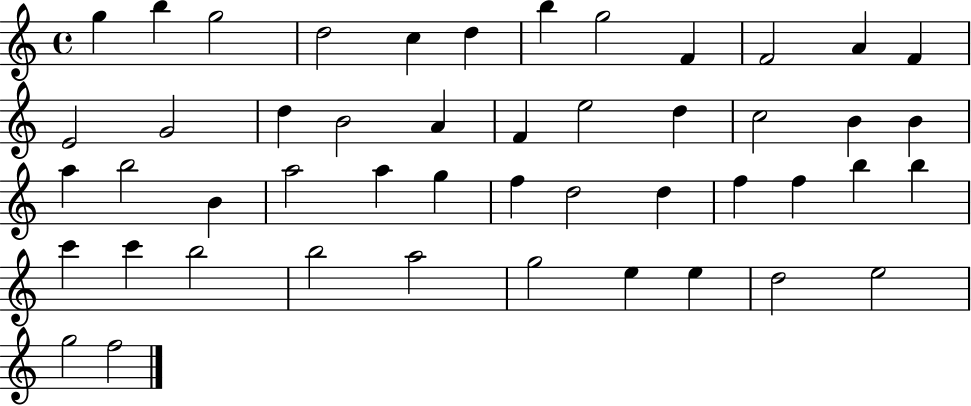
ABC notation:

X:1
T:
M:C
L:1/8
K:C
g2 b2 g4 | d4 c2 d2 | b2 g4 F2 | F4 A2 F2 |
E4 G4 | d2 B4 A2 | F2 e4 d2 | c4 B2 B2 |
a2 b4 B2 | a4 a2 g2 | f2 d4 d2 | f2 f2 b2 b2 |
c'2 c'2 b4 | b4 a4 | g4 e2 e2 | d4 e4 |
g4 f4 |]